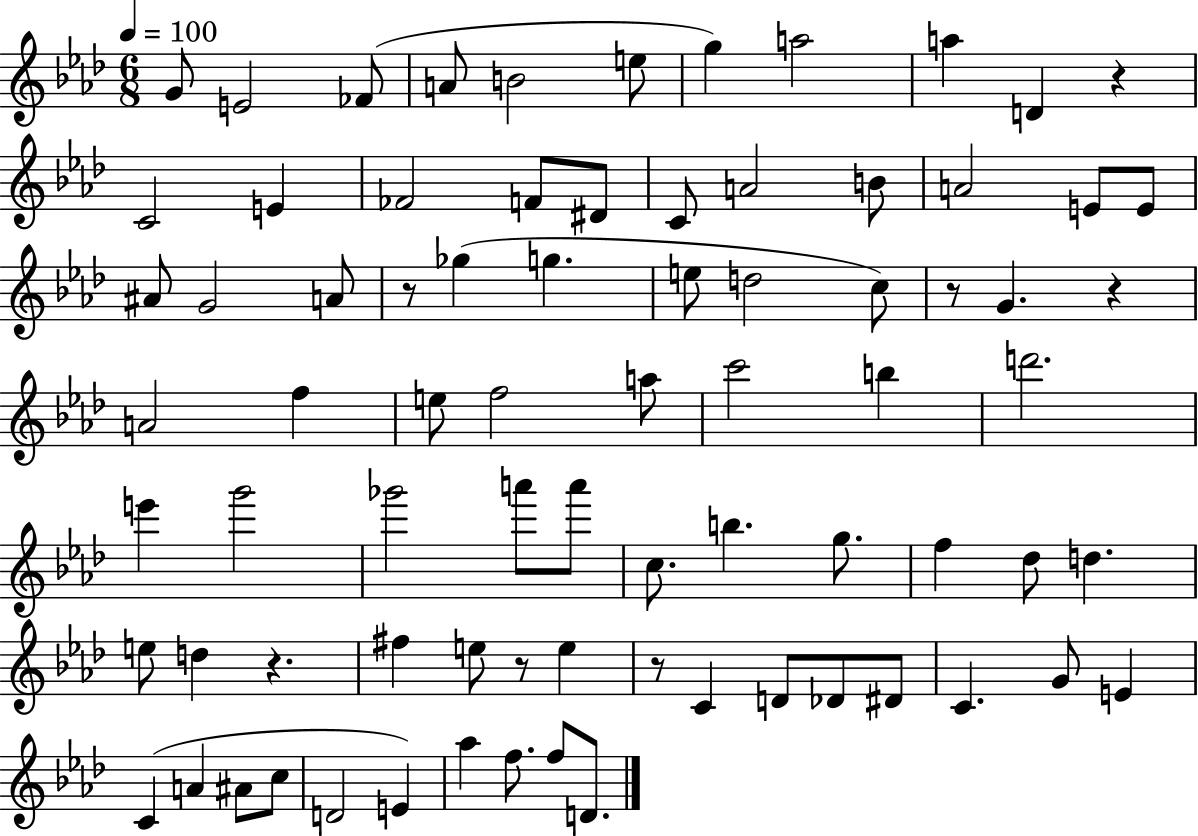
X:1
T:
M:6/8
L:1/8
Q:1/4=100
K:Ab
G =E4 (_F | =A =B4 =e | g2) =a4 | =a2 =D2 z2 |
C4 =E2 | _F4 =F ^D | C =A4 =B | =A4 =E =E |
^A G4 =A | z (_g2 =g3 | =e =d4 c) | z G3 z2 |
=A4 f2 | =e f4 =a | c'4 =b2 | =d'6 |
=e'2 g'4 | _g'4 =a' =a' | c3/2 =b3 g3/2 | f2 d =d3 |
=e =d2 z3 | ^f2 =e z =e2 | z C2 =D _D ^D | C3 G =E2 |
(C2 =A2 ^A c | =D4 =E2) | a2 f3/2 f =D3/2 |]